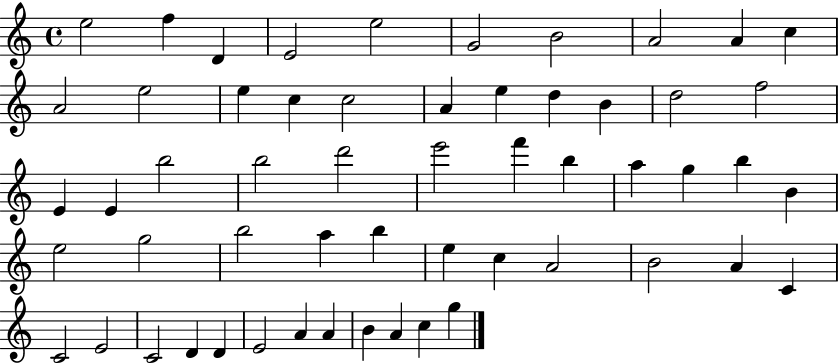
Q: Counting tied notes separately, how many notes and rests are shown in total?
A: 56